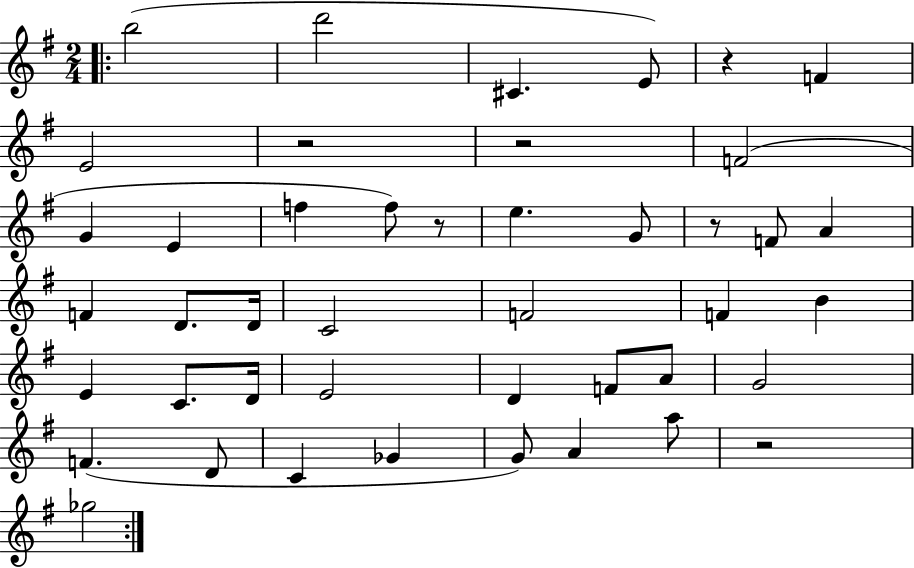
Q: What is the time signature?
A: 2/4